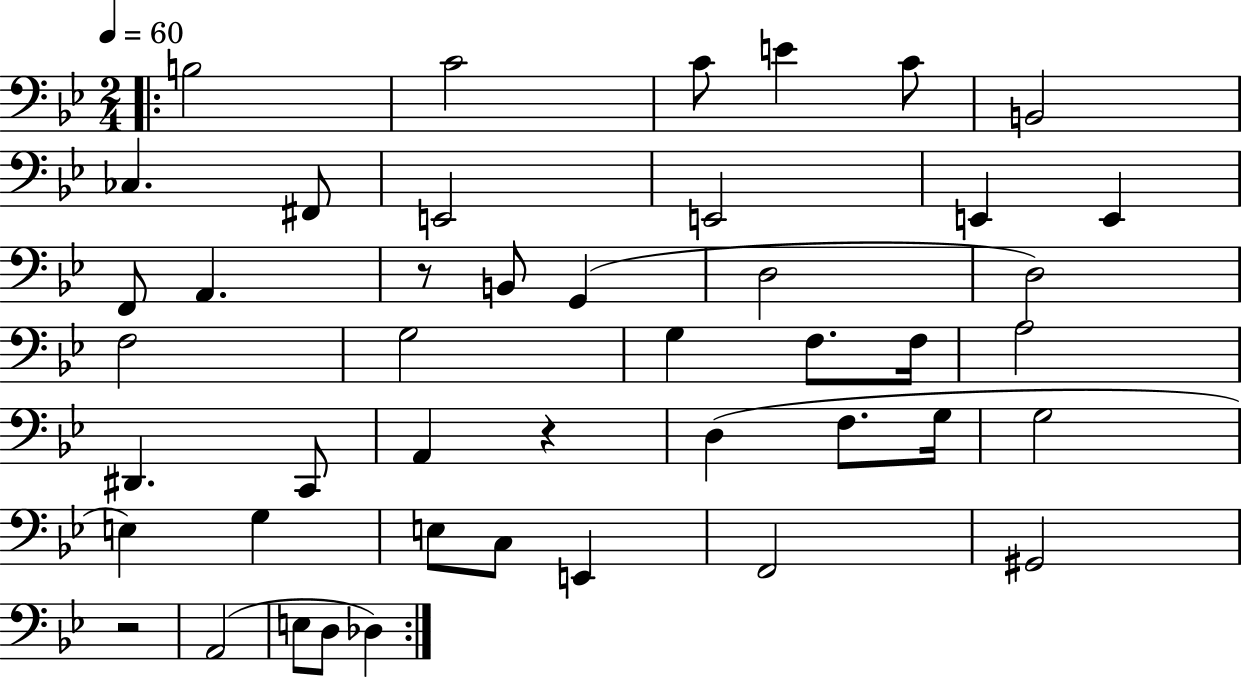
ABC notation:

X:1
T:
M:2/4
L:1/8
Q:1/4=60
K:Bb clef=bass
|: =B,4 | C4 | C =E2 C | =B,,4 |
_C,3 ^F,, | =E,,4 | =E,,4 | =E,,2 =E,,2 |
F,, A,,3 | z =B,, (G,,2 | D,4 | D,4) |
F,4 | G,4 | G,2 F,3/2 F,/2 | A,4 |
^D,,3 C,, | A,,2 z2 | (D,2 F,3/2 G,/2 | G,4 |
=E,2) G,2 | =E, C, =E,,2 | F,,4 | ^G,,4 |
z4 | (A,,4 | =E, D, _D,2) :|